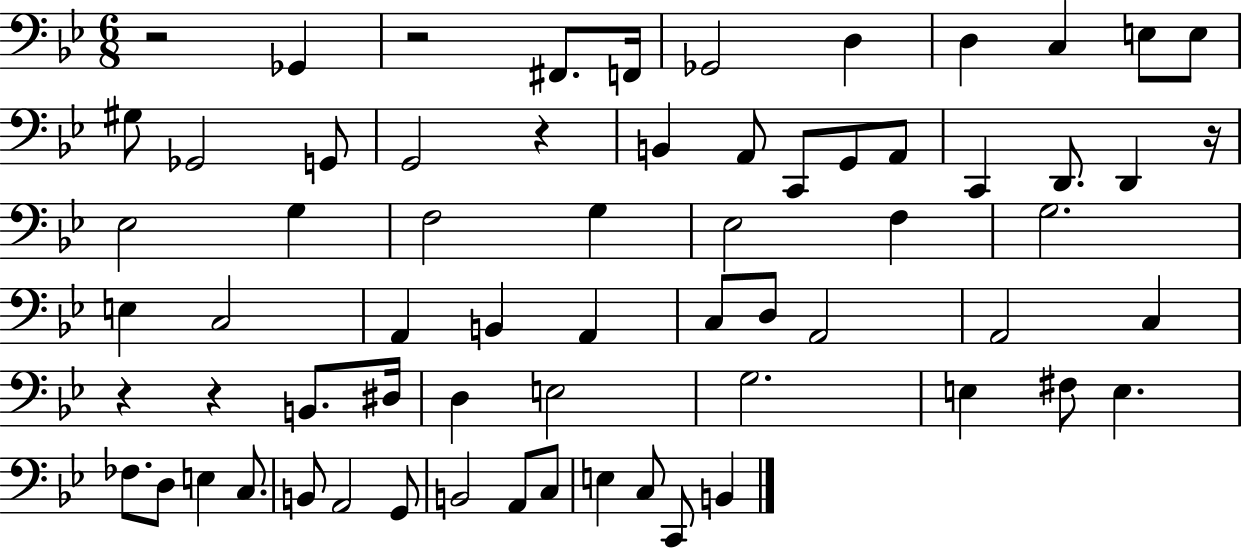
R/h Gb2/q R/h F#2/e. F2/s Gb2/h D3/q D3/q C3/q E3/e E3/e G#3/e Gb2/h G2/e G2/h R/q B2/q A2/e C2/e G2/e A2/e C2/q D2/e. D2/q R/s Eb3/h G3/q F3/h G3/q Eb3/h F3/q G3/h. E3/q C3/h A2/q B2/q A2/q C3/e D3/e A2/h A2/h C3/q R/q R/q B2/e. D#3/s D3/q E3/h G3/h. E3/q F#3/e E3/q. Fb3/e. D3/e E3/q C3/e. B2/e A2/h G2/e B2/h A2/e C3/e E3/q C3/e C2/e B2/q